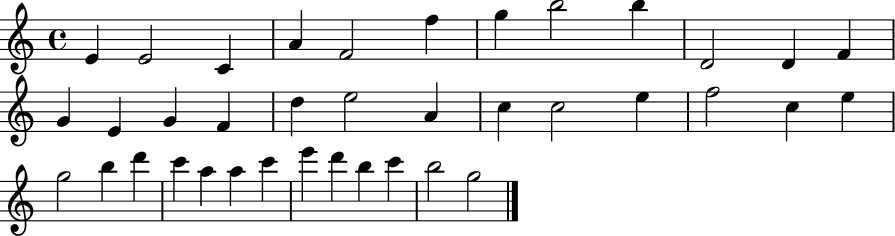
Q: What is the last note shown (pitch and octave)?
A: G5